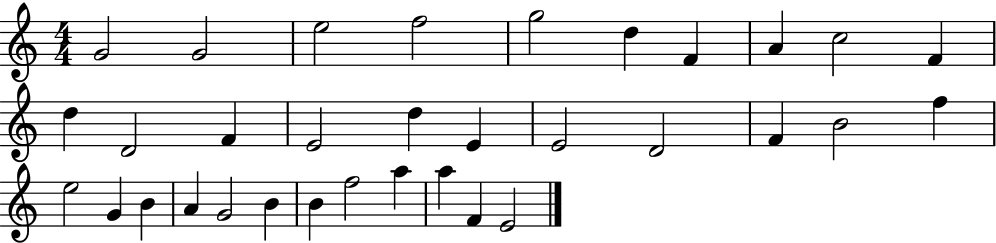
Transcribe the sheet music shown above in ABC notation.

X:1
T:
M:4/4
L:1/8
K:C
G4 G4 | e4 f4 | g4 d2 F2 | A2 c4 F2 |
d2 D4 F2 | E4 d2 E2 | E4 D4 | F2 B4 f2 |
e4 G2 B2 | A2 G4 B2 | B2 f4 a2 | a2 F2 E4 |]